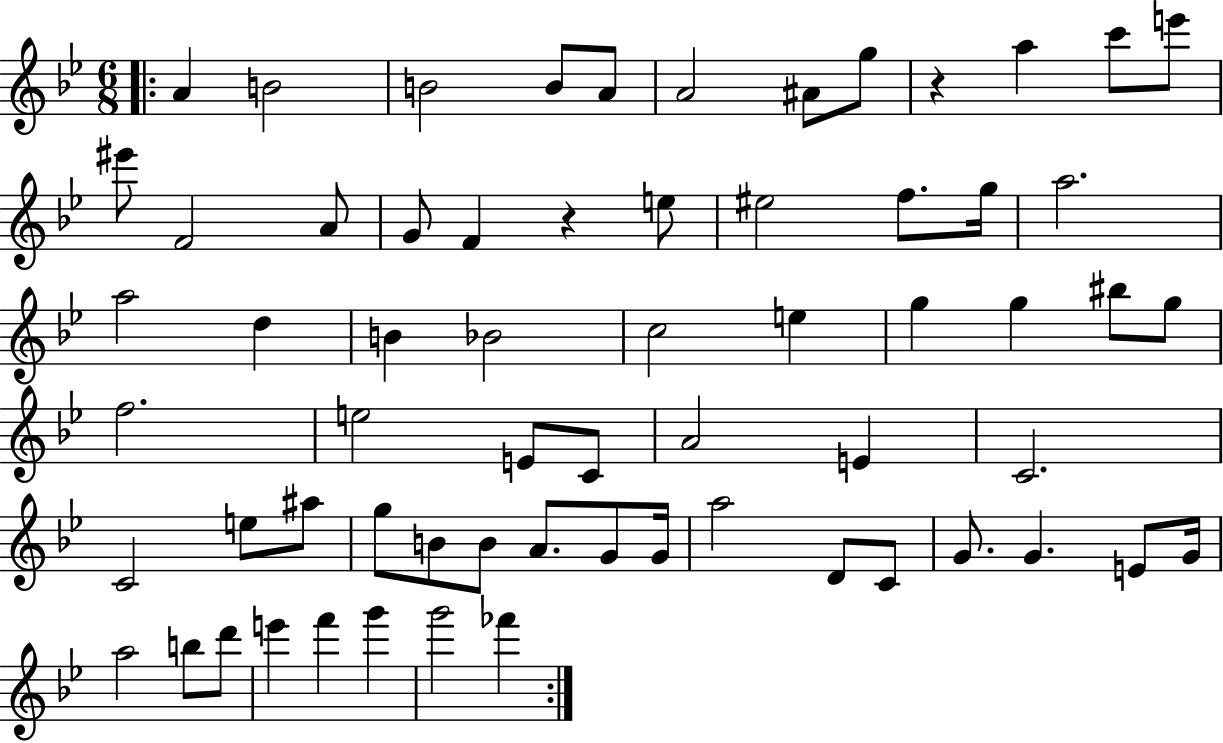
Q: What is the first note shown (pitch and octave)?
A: A4